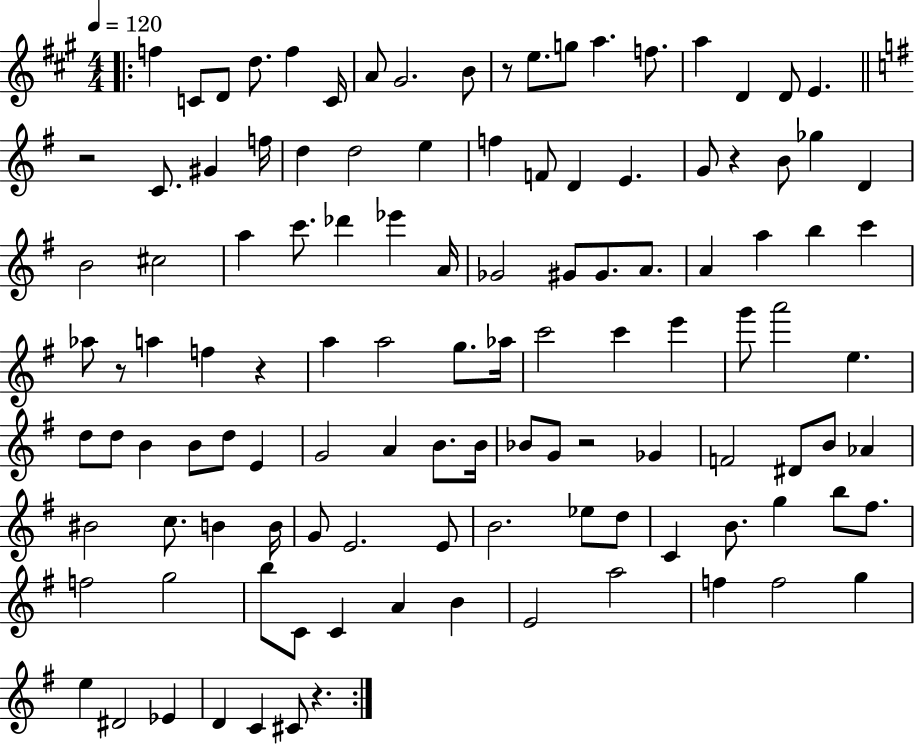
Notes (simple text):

F5/q C4/e D4/e D5/e. F5/q C4/s A4/e G#4/h. B4/e R/e E5/e. G5/e A5/q. F5/e. A5/q D4/q D4/e E4/q. R/h C4/e. G#4/q F5/s D5/q D5/h E5/q F5/q F4/e D4/q E4/q. G4/e R/q B4/e Gb5/q D4/q B4/h C#5/h A5/q C6/e. Db6/q Eb6/q A4/s Gb4/h G#4/e G#4/e. A4/e. A4/q A5/q B5/q C6/q Ab5/e R/e A5/q F5/q R/q A5/q A5/h G5/e. Ab5/s C6/h C6/q E6/q G6/e A6/h E5/q. D5/e D5/e B4/q B4/e D5/e E4/q G4/h A4/q B4/e. B4/s Bb4/e G4/e R/h Gb4/q F4/h D#4/e B4/e Ab4/q B#4/h C5/e. B4/q B4/s G4/e E4/h. E4/e B4/h. Eb5/e D5/e C4/q B4/e. G5/q B5/e F#5/e. F5/h G5/h B5/e C4/e C4/q A4/q B4/q E4/h A5/h F5/q F5/h G5/q E5/q D#4/h Eb4/q D4/q C4/q C#4/e R/q.